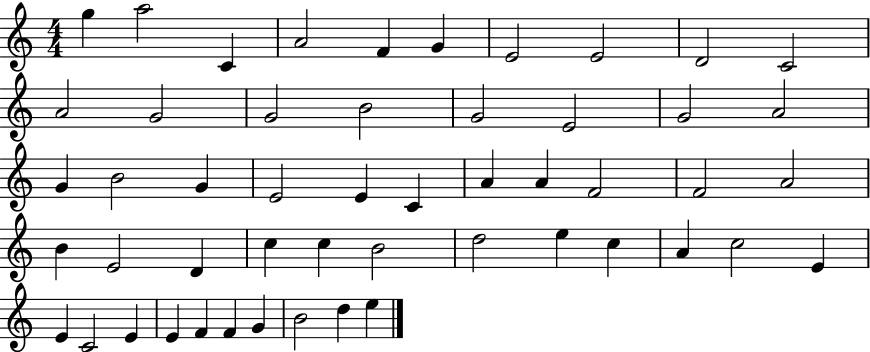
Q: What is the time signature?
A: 4/4